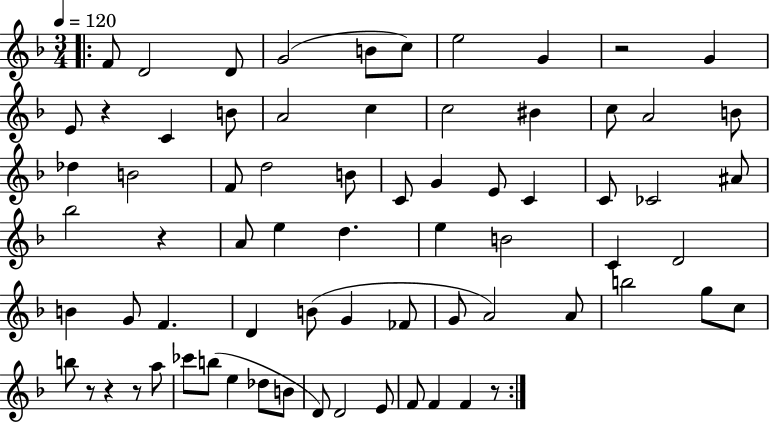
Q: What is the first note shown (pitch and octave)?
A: F4